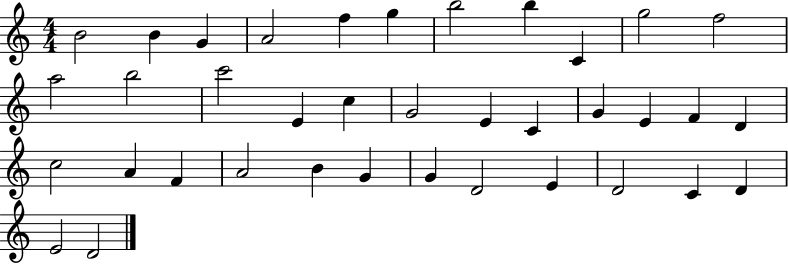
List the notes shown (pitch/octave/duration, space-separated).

B4/h B4/q G4/q A4/h F5/q G5/q B5/h B5/q C4/q G5/h F5/h A5/h B5/h C6/h E4/q C5/q G4/h E4/q C4/q G4/q E4/q F4/q D4/q C5/h A4/q F4/q A4/h B4/q G4/q G4/q D4/h E4/q D4/h C4/q D4/q E4/h D4/h